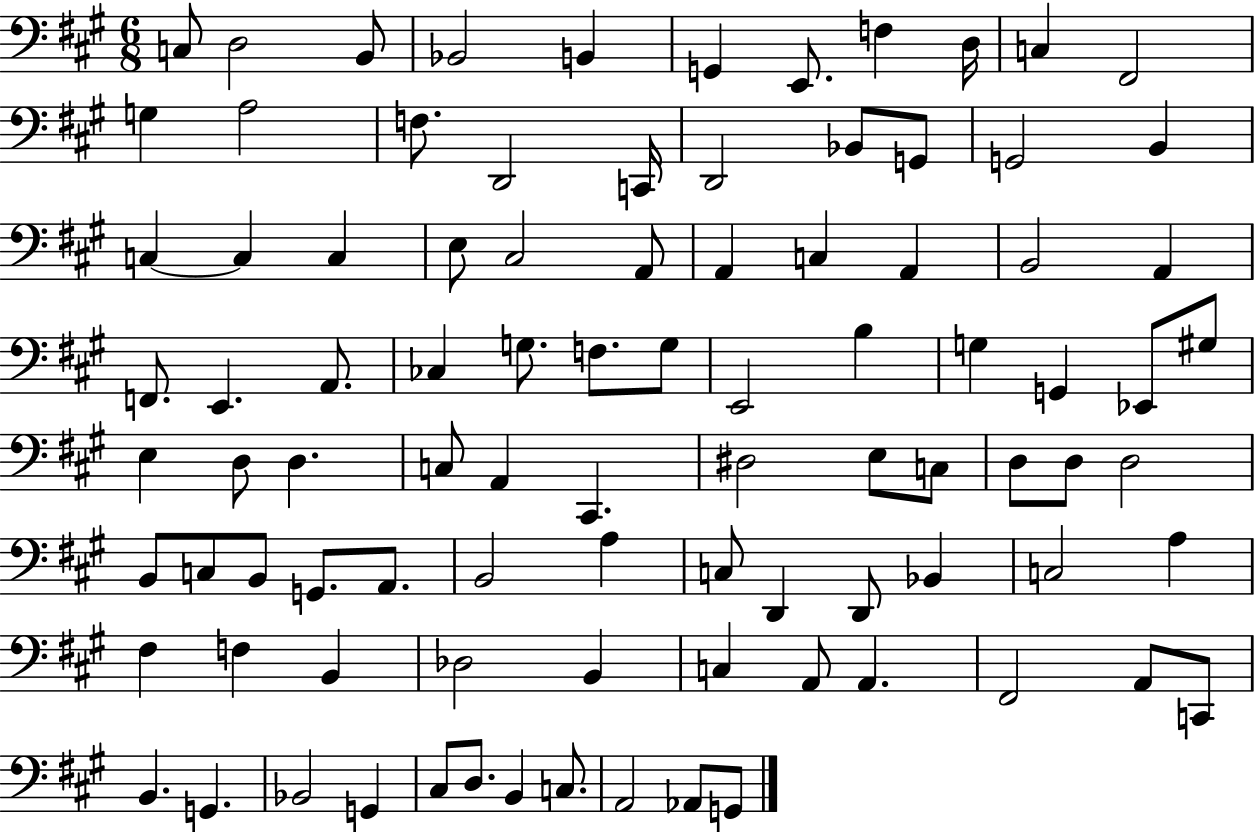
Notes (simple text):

C3/e D3/h B2/e Bb2/h B2/q G2/q E2/e. F3/q D3/s C3/q F#2/h G3/q A3/h F3/e. D2/h C2/s D2/h Bb2/e G2/e G2/h B2/q C3/q C3/q C3/q E3/e C#3/h A2/e A2/q C3/q A2/q B2/h A2/q F2/e. E2/q. A2/e. Cb3/q G3/e. F3/e. G3/e E2/h B3/q G3/q G2/q Eb2/e G#3/e E3/q D3/e D3/q. C3/e A2/q C#2/q. D#3/h E3/e C3/e D3/e D3/e D3/h B2/e C3/e B2/e G2/e. A2/e. B2/h A3/q C3/e D2/q D2/e Bb2/q C3/h A3/q F#3/q F3/q B2/q Db3/h B2/q C3/q A2/e A2/q. F#2/h A2/e C2/e B2/q. G2/q. Bb2/h G2/q C#3/e D3/e. B2/q C3/e. A2/h Ab2/e G2/e